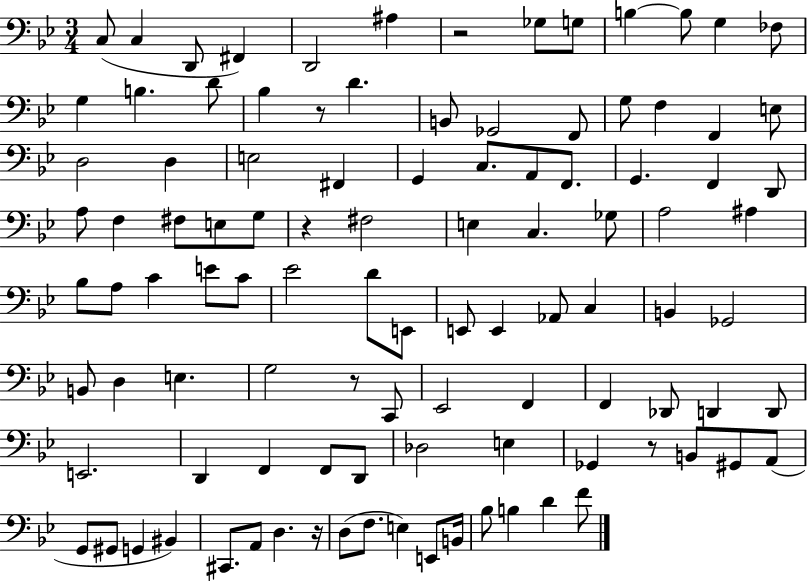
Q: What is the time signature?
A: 3/4